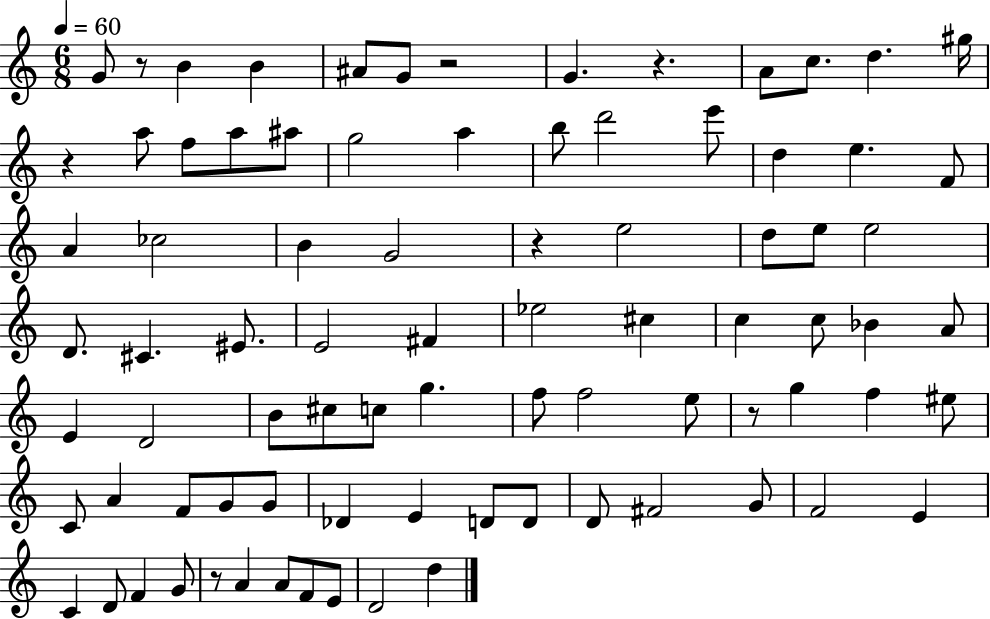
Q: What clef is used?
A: treble